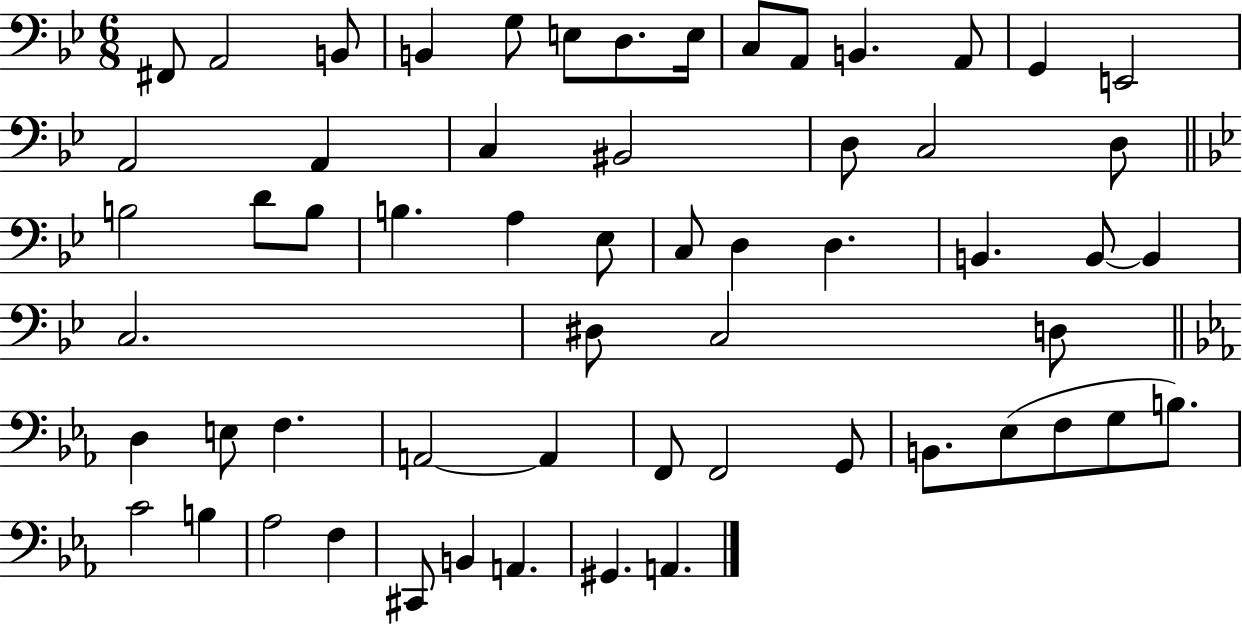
F#2/e A2/h B2/e B2/q G3/e E3/e D3/e. E3/s C3/e A2/e B2/q. A2/e G2/q E2/h A2/h A2/q C3/q B#2/h D3/e C3/h D3/e B3/h D4/e B3/e B3/q. A3/q Eb3/e C3/e D3/q D3/q. B2/q. B2/e B2/q C3/h. D#3/e C3/h D3/e D3/q E3/e F3/q. A2/h A2/q F2/e F2/h G2/e B2/e. Eb3/e F3/e G3/e B3/e. C4/h B3/q Ab3/h F3/q C#2/e B2/q A2/q. G#2/q. A2/q.